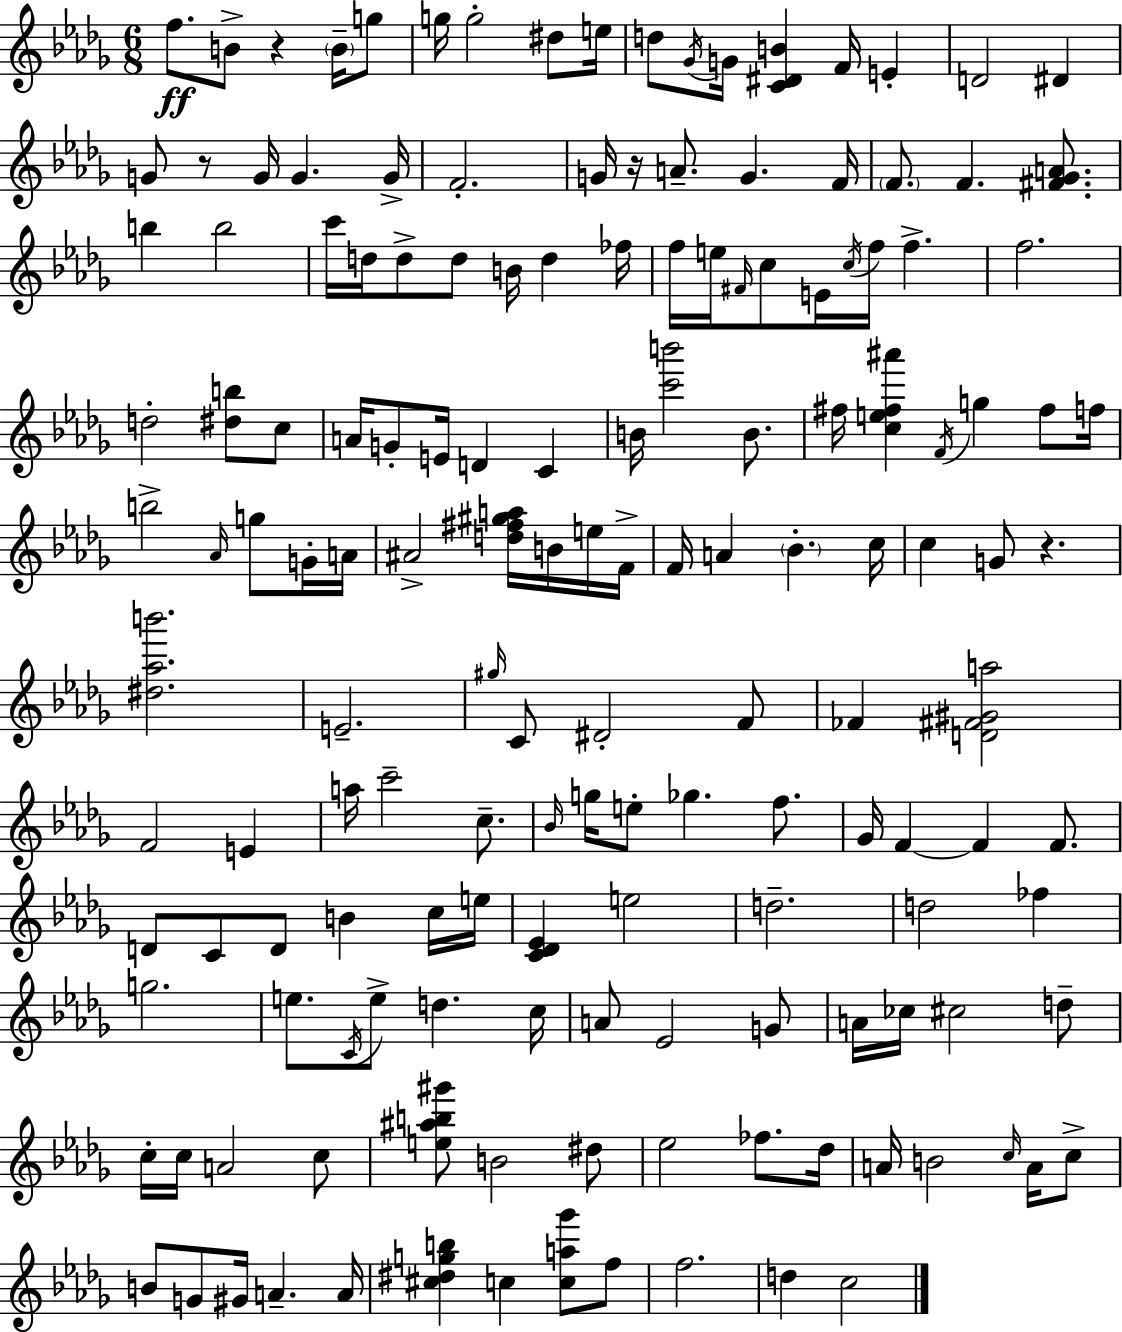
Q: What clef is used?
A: treble